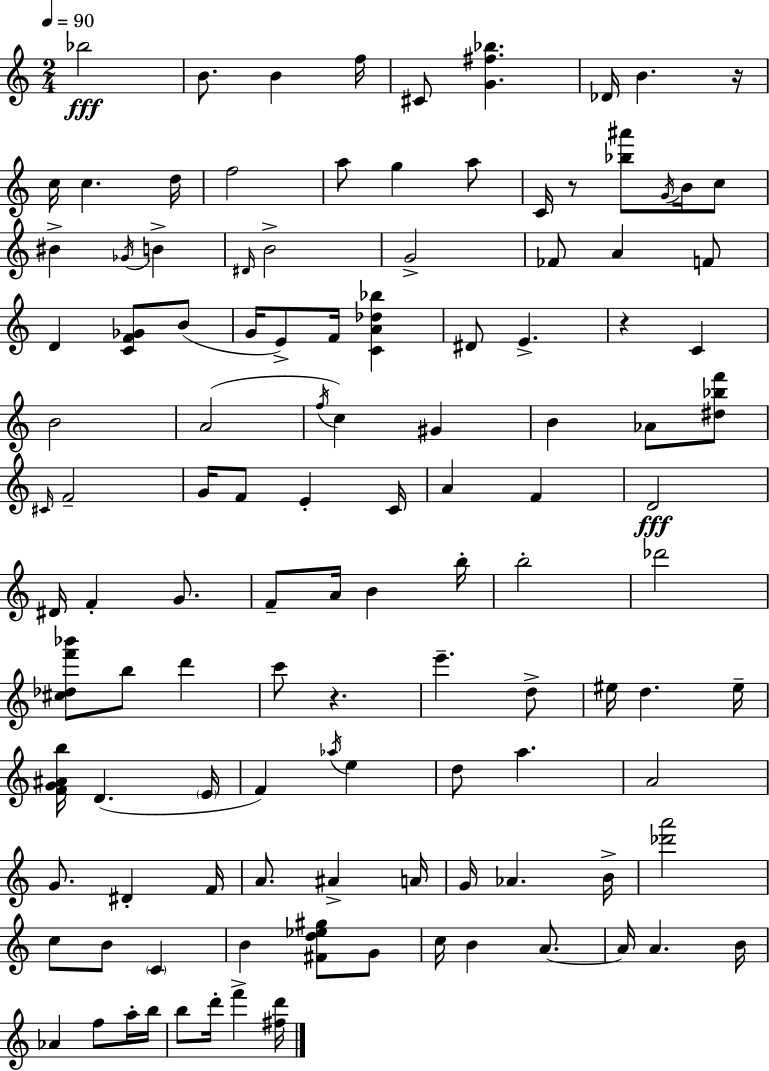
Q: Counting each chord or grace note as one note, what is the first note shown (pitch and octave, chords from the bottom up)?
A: Bb5